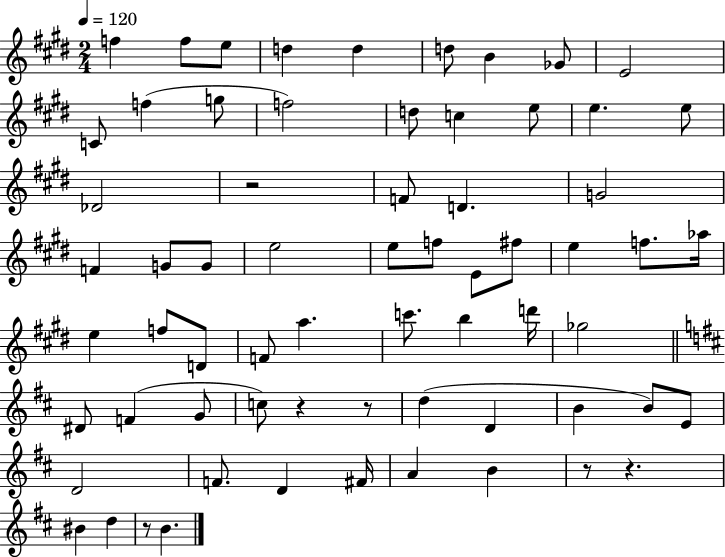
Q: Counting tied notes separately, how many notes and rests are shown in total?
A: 66